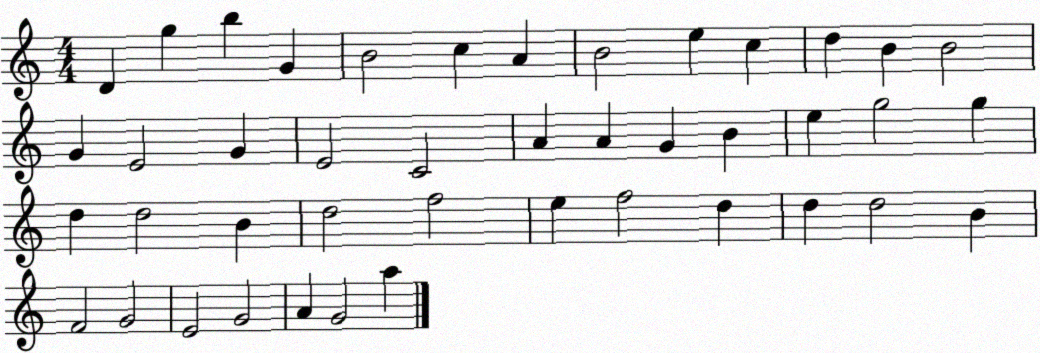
X:1
T:
M:4/4
L:1/8
K:C
D2 g2 b2 G2 | B4 c2 A2 | B4 e2 c2 | d2 B2 B4 |
G2 E4 G2 | E4 C4 | A2 A2 G2 B2 | e2 g4 g2 |
d2 d4 B2 | d4 f4 | e2 f4 d2 | d2 d4 B2 |
F4 G4 | E4 G4 | A2 G4 a2 |]